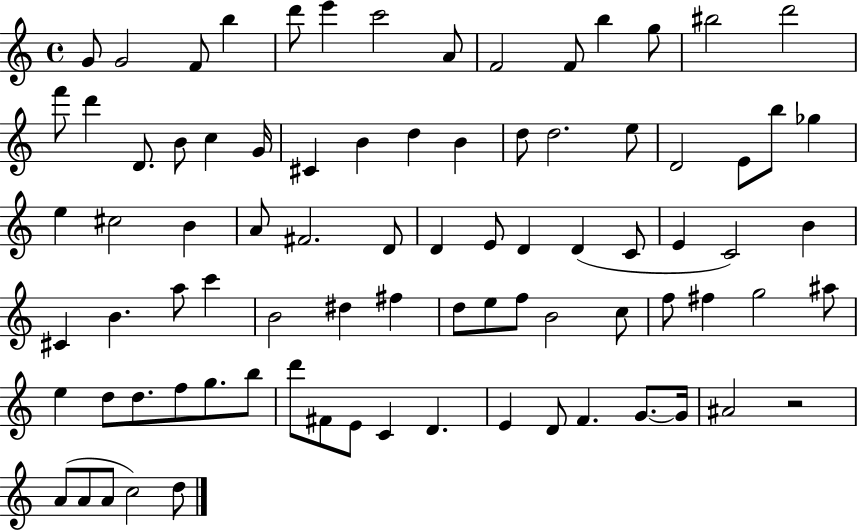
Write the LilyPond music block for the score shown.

{
  \clef treble
  \time 4/4
  \defaultTimeSignature
  \key c \major
  g'8 g'2 f'8 b''4 | d'''8 e'''4 c'''2 a'8 | f'2 f'8 b''4 g''8 | bis''2 d'''2 | \break f'''8 d'''4 d'8. b'8 c''4 g'16 | cis'4 b'4 d''4 b'4 | d''8 d''2. e''8 | d'2 e'8 b''8 ges''4 | \break e''4 cis''2 b'4 | a'8 fis'2. d'8 | d'4 e'8 d'4 d'4( c'8 | e'4 c'2) b'4 | \break cis'4 b'4. a''8 c'''4 | b'2 dis''4 fis''4 | d''8 e''8 f''8 b'2 c''8 | f''8 fis''4 g''2 ais''8 | \break e''4 d''8 d''8. f''8 g''8. b''8 | d'''8 fis'8 e'8 c'4 d'4. | e'4 d'8 f'4. g'8.~ g'16 | ais'2 r2 | \break a'8( a'8 a'8 c''2) d''8 | \bar "|."
}